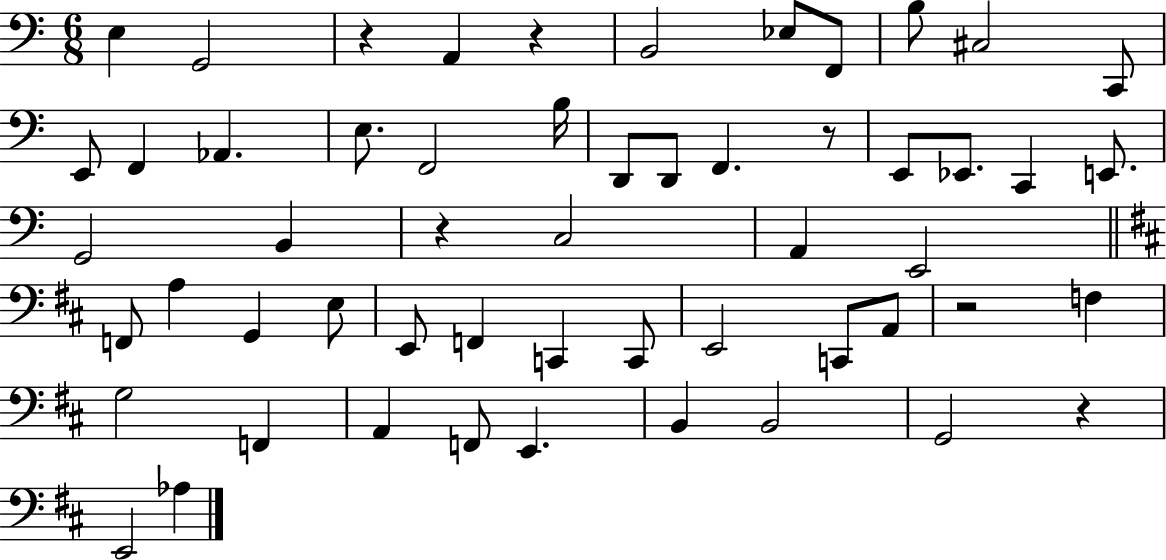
{
  \clef bass
  \numericTimeSignature
  \time 6/8
  \key c \major
  e4 g,2 | r4 a,4 r4 | b,2 ees8 f,8 | b8 cis2 c,8 | \break e,8 f,4 aes,4. | e8. f,2 b16 | d,8 d,8 f,4. r8 | e,8 ees,8. c,4 e,8. | \break g,2 b,4 | r4 c2 | a,4 e,2 | \bar "||" \break \key b \minor f,8 a4 g,4 e8 | e,8 f,4 c,4 c,8 | e,2 c,8 a,8 | r2 f4 | \break g2 f,4 | a,4 f,8 e,4. | b,4 b,2 | g,2 r4 | \break e,2 aes4 | \bar "|."
}